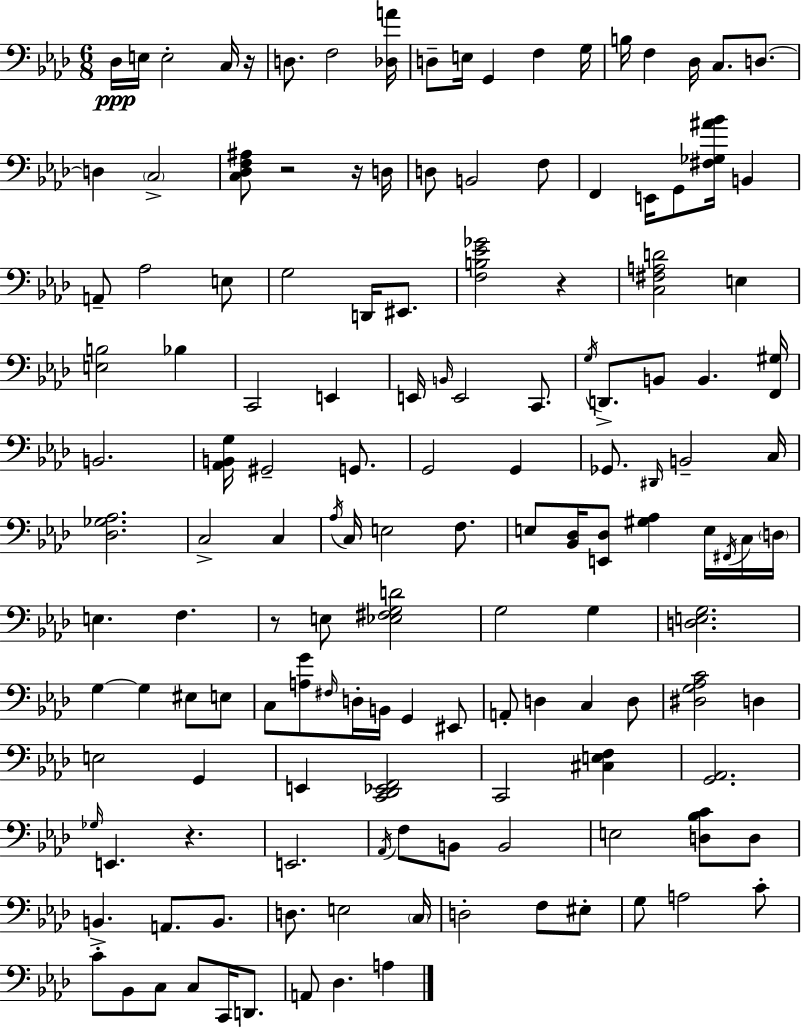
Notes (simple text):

Db3/s E3/s E3/h C3/s R/s D3/e. F3/h [Db3,A4]/s D3/e E3/s G2/q F3/q G3/s B3/s F3/q Db3/s C3/e. D3/e. D3/q C3/h [C3,Db3,F3,A#3]/e R/h R/s D3/s D3/e B2/h F3/e F2/q E2/s G2/e [F#3,Gb3,A#4,Bb4]/s B2/q A2/e Ab3/h E3/e G3/h D2/s E#2/e. [F3,B3,Eb4,Gb4]/h R/q [C3,F#3,A3,D4]/h E3/q [E3,B3]/h Bb3/q C2/h E2/q E2/s {B2/s} E2/h C2/e. {G3/s} D2/e. B2/e B2/q. [F2,G#3]/s B2/h. [Ab2,B2,G3]/s G#2/h G2/e. G2/h G2/q Gb2/e. {D#2/s} B2/h C3/s [Db3,Gb3,Ab3]/h. C3/h C3/q {Ab3/s} C3/s E3/h F3/e. E3/e [Bb2,Db3]/s [E2,Db3]/e [G#3,Ab3]/q E3/s {F#2/s} C3/s D3/s E3/q. F3/q. R/e E3/e [Eb3,F#3,G3,D4]/h G3/h G3/q [D3,E3,G3]/h. G3/q G3/q E#3/e E3/e C3/e [A3,G4]/e {F#3/s} D3/s B2/s G2/q E#2/e A2/e D3/q C3/q D3/e [D#3,G3,Ab3,C4]/h D3/q E3/h G2/q E2/q [C2,Db2,Eb2,F2]/h C2/h [C#3,E3,F3]/q [G2,Ab2]/h. {Gb3/s} E2/q. R/q. E2/h. {Ab2/s} F3/e B2/e B2/h E3/h [D3,Bb3,C4]/e D3/e B2/q. A2/e. B2/e. D3/e. E3/h C3/s D3/h F3/e E#3/e G3/e A3/h C4/e C4/e Bb2/e C3/e C3/e C2/s D2/e. A2/e Db3/q. A3/q